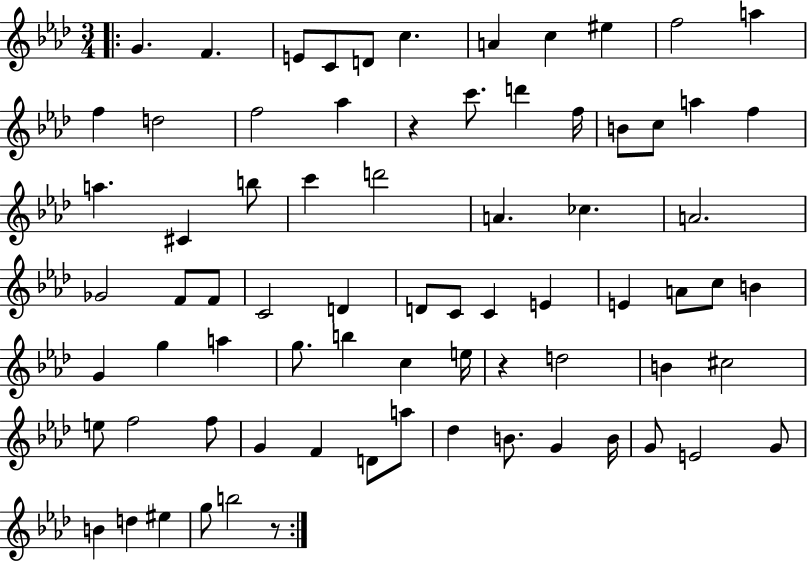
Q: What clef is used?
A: treble